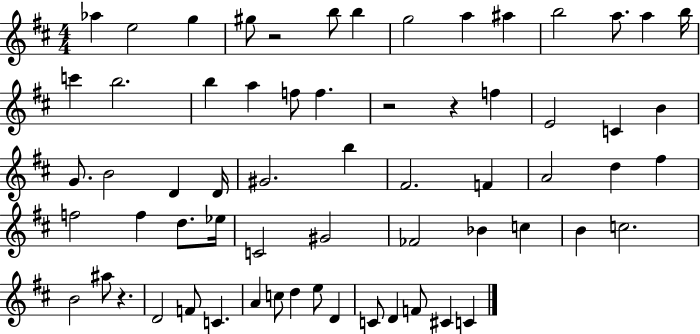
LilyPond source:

{
  \clef treble
  \numericTimeSignature
  \time 4/4
  \key d \major
  aes''4 e''2 g''4 | gis''8 r2 b''8 b''4 | g''2 a''4 ais''4 | b''2 a''8. a''4 b''16 | \break c'''4 b''2. | b''4 a''4 f''8 f''4. | r2 r4 f''4 | e'2 c'4 b'4 | \break g'8. b'2 d'4 d'16 | gis'2. b''4 | fis'2. f'4 | a'2 d''4 fis''4 | \break f''2 f''4 d''8. ees''16 | c'2 gis'2 | fes'2 bes'4 c''4 | b'4 c''2. | \break b'2 ais''8 r4. | d'2 f'8 c'4. | a'4 c''8 d''4 e''8 d'4 | c'8 d'4 f'8 cis'4 c'4 | \break \bar "|."
}